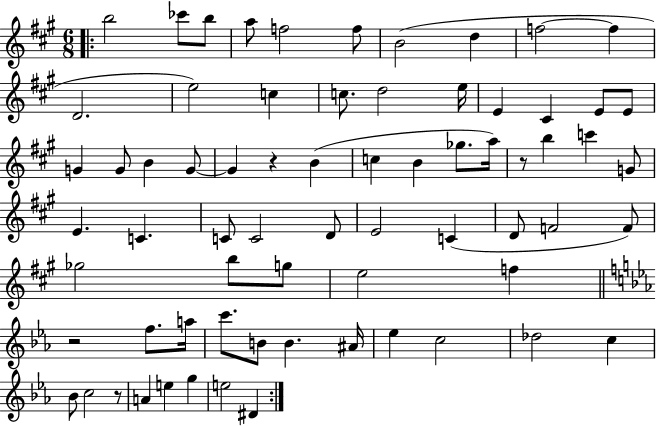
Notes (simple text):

B5/h Cb6/e B5/e A5/e F5/h F5/e B4/h D5/q F5/h F5/q D4/h. E5/h C5/q C5/e. D5/h E5/s E4/q C#4/q E4/e E4/e G4/q G4/e B4/q G4/e G4/q R/q B4/q C5/q B4/q Gb5/e. A5/s R/e B5/q C6/q G4/e E4/q. C4/q. C4/e C4/h D4/e E4/h C4/q D4/e F4/h F4/e Gb5/h B5/e G5/e E5/h F5/q R/h F5/e. A5/s C6/e. B4/e B4/q. A#4/s Eb5/q C5/h Db5/h C5/q Bb4/e C5/h R/e A4/q E5/q G5/q E5/h D#4/q